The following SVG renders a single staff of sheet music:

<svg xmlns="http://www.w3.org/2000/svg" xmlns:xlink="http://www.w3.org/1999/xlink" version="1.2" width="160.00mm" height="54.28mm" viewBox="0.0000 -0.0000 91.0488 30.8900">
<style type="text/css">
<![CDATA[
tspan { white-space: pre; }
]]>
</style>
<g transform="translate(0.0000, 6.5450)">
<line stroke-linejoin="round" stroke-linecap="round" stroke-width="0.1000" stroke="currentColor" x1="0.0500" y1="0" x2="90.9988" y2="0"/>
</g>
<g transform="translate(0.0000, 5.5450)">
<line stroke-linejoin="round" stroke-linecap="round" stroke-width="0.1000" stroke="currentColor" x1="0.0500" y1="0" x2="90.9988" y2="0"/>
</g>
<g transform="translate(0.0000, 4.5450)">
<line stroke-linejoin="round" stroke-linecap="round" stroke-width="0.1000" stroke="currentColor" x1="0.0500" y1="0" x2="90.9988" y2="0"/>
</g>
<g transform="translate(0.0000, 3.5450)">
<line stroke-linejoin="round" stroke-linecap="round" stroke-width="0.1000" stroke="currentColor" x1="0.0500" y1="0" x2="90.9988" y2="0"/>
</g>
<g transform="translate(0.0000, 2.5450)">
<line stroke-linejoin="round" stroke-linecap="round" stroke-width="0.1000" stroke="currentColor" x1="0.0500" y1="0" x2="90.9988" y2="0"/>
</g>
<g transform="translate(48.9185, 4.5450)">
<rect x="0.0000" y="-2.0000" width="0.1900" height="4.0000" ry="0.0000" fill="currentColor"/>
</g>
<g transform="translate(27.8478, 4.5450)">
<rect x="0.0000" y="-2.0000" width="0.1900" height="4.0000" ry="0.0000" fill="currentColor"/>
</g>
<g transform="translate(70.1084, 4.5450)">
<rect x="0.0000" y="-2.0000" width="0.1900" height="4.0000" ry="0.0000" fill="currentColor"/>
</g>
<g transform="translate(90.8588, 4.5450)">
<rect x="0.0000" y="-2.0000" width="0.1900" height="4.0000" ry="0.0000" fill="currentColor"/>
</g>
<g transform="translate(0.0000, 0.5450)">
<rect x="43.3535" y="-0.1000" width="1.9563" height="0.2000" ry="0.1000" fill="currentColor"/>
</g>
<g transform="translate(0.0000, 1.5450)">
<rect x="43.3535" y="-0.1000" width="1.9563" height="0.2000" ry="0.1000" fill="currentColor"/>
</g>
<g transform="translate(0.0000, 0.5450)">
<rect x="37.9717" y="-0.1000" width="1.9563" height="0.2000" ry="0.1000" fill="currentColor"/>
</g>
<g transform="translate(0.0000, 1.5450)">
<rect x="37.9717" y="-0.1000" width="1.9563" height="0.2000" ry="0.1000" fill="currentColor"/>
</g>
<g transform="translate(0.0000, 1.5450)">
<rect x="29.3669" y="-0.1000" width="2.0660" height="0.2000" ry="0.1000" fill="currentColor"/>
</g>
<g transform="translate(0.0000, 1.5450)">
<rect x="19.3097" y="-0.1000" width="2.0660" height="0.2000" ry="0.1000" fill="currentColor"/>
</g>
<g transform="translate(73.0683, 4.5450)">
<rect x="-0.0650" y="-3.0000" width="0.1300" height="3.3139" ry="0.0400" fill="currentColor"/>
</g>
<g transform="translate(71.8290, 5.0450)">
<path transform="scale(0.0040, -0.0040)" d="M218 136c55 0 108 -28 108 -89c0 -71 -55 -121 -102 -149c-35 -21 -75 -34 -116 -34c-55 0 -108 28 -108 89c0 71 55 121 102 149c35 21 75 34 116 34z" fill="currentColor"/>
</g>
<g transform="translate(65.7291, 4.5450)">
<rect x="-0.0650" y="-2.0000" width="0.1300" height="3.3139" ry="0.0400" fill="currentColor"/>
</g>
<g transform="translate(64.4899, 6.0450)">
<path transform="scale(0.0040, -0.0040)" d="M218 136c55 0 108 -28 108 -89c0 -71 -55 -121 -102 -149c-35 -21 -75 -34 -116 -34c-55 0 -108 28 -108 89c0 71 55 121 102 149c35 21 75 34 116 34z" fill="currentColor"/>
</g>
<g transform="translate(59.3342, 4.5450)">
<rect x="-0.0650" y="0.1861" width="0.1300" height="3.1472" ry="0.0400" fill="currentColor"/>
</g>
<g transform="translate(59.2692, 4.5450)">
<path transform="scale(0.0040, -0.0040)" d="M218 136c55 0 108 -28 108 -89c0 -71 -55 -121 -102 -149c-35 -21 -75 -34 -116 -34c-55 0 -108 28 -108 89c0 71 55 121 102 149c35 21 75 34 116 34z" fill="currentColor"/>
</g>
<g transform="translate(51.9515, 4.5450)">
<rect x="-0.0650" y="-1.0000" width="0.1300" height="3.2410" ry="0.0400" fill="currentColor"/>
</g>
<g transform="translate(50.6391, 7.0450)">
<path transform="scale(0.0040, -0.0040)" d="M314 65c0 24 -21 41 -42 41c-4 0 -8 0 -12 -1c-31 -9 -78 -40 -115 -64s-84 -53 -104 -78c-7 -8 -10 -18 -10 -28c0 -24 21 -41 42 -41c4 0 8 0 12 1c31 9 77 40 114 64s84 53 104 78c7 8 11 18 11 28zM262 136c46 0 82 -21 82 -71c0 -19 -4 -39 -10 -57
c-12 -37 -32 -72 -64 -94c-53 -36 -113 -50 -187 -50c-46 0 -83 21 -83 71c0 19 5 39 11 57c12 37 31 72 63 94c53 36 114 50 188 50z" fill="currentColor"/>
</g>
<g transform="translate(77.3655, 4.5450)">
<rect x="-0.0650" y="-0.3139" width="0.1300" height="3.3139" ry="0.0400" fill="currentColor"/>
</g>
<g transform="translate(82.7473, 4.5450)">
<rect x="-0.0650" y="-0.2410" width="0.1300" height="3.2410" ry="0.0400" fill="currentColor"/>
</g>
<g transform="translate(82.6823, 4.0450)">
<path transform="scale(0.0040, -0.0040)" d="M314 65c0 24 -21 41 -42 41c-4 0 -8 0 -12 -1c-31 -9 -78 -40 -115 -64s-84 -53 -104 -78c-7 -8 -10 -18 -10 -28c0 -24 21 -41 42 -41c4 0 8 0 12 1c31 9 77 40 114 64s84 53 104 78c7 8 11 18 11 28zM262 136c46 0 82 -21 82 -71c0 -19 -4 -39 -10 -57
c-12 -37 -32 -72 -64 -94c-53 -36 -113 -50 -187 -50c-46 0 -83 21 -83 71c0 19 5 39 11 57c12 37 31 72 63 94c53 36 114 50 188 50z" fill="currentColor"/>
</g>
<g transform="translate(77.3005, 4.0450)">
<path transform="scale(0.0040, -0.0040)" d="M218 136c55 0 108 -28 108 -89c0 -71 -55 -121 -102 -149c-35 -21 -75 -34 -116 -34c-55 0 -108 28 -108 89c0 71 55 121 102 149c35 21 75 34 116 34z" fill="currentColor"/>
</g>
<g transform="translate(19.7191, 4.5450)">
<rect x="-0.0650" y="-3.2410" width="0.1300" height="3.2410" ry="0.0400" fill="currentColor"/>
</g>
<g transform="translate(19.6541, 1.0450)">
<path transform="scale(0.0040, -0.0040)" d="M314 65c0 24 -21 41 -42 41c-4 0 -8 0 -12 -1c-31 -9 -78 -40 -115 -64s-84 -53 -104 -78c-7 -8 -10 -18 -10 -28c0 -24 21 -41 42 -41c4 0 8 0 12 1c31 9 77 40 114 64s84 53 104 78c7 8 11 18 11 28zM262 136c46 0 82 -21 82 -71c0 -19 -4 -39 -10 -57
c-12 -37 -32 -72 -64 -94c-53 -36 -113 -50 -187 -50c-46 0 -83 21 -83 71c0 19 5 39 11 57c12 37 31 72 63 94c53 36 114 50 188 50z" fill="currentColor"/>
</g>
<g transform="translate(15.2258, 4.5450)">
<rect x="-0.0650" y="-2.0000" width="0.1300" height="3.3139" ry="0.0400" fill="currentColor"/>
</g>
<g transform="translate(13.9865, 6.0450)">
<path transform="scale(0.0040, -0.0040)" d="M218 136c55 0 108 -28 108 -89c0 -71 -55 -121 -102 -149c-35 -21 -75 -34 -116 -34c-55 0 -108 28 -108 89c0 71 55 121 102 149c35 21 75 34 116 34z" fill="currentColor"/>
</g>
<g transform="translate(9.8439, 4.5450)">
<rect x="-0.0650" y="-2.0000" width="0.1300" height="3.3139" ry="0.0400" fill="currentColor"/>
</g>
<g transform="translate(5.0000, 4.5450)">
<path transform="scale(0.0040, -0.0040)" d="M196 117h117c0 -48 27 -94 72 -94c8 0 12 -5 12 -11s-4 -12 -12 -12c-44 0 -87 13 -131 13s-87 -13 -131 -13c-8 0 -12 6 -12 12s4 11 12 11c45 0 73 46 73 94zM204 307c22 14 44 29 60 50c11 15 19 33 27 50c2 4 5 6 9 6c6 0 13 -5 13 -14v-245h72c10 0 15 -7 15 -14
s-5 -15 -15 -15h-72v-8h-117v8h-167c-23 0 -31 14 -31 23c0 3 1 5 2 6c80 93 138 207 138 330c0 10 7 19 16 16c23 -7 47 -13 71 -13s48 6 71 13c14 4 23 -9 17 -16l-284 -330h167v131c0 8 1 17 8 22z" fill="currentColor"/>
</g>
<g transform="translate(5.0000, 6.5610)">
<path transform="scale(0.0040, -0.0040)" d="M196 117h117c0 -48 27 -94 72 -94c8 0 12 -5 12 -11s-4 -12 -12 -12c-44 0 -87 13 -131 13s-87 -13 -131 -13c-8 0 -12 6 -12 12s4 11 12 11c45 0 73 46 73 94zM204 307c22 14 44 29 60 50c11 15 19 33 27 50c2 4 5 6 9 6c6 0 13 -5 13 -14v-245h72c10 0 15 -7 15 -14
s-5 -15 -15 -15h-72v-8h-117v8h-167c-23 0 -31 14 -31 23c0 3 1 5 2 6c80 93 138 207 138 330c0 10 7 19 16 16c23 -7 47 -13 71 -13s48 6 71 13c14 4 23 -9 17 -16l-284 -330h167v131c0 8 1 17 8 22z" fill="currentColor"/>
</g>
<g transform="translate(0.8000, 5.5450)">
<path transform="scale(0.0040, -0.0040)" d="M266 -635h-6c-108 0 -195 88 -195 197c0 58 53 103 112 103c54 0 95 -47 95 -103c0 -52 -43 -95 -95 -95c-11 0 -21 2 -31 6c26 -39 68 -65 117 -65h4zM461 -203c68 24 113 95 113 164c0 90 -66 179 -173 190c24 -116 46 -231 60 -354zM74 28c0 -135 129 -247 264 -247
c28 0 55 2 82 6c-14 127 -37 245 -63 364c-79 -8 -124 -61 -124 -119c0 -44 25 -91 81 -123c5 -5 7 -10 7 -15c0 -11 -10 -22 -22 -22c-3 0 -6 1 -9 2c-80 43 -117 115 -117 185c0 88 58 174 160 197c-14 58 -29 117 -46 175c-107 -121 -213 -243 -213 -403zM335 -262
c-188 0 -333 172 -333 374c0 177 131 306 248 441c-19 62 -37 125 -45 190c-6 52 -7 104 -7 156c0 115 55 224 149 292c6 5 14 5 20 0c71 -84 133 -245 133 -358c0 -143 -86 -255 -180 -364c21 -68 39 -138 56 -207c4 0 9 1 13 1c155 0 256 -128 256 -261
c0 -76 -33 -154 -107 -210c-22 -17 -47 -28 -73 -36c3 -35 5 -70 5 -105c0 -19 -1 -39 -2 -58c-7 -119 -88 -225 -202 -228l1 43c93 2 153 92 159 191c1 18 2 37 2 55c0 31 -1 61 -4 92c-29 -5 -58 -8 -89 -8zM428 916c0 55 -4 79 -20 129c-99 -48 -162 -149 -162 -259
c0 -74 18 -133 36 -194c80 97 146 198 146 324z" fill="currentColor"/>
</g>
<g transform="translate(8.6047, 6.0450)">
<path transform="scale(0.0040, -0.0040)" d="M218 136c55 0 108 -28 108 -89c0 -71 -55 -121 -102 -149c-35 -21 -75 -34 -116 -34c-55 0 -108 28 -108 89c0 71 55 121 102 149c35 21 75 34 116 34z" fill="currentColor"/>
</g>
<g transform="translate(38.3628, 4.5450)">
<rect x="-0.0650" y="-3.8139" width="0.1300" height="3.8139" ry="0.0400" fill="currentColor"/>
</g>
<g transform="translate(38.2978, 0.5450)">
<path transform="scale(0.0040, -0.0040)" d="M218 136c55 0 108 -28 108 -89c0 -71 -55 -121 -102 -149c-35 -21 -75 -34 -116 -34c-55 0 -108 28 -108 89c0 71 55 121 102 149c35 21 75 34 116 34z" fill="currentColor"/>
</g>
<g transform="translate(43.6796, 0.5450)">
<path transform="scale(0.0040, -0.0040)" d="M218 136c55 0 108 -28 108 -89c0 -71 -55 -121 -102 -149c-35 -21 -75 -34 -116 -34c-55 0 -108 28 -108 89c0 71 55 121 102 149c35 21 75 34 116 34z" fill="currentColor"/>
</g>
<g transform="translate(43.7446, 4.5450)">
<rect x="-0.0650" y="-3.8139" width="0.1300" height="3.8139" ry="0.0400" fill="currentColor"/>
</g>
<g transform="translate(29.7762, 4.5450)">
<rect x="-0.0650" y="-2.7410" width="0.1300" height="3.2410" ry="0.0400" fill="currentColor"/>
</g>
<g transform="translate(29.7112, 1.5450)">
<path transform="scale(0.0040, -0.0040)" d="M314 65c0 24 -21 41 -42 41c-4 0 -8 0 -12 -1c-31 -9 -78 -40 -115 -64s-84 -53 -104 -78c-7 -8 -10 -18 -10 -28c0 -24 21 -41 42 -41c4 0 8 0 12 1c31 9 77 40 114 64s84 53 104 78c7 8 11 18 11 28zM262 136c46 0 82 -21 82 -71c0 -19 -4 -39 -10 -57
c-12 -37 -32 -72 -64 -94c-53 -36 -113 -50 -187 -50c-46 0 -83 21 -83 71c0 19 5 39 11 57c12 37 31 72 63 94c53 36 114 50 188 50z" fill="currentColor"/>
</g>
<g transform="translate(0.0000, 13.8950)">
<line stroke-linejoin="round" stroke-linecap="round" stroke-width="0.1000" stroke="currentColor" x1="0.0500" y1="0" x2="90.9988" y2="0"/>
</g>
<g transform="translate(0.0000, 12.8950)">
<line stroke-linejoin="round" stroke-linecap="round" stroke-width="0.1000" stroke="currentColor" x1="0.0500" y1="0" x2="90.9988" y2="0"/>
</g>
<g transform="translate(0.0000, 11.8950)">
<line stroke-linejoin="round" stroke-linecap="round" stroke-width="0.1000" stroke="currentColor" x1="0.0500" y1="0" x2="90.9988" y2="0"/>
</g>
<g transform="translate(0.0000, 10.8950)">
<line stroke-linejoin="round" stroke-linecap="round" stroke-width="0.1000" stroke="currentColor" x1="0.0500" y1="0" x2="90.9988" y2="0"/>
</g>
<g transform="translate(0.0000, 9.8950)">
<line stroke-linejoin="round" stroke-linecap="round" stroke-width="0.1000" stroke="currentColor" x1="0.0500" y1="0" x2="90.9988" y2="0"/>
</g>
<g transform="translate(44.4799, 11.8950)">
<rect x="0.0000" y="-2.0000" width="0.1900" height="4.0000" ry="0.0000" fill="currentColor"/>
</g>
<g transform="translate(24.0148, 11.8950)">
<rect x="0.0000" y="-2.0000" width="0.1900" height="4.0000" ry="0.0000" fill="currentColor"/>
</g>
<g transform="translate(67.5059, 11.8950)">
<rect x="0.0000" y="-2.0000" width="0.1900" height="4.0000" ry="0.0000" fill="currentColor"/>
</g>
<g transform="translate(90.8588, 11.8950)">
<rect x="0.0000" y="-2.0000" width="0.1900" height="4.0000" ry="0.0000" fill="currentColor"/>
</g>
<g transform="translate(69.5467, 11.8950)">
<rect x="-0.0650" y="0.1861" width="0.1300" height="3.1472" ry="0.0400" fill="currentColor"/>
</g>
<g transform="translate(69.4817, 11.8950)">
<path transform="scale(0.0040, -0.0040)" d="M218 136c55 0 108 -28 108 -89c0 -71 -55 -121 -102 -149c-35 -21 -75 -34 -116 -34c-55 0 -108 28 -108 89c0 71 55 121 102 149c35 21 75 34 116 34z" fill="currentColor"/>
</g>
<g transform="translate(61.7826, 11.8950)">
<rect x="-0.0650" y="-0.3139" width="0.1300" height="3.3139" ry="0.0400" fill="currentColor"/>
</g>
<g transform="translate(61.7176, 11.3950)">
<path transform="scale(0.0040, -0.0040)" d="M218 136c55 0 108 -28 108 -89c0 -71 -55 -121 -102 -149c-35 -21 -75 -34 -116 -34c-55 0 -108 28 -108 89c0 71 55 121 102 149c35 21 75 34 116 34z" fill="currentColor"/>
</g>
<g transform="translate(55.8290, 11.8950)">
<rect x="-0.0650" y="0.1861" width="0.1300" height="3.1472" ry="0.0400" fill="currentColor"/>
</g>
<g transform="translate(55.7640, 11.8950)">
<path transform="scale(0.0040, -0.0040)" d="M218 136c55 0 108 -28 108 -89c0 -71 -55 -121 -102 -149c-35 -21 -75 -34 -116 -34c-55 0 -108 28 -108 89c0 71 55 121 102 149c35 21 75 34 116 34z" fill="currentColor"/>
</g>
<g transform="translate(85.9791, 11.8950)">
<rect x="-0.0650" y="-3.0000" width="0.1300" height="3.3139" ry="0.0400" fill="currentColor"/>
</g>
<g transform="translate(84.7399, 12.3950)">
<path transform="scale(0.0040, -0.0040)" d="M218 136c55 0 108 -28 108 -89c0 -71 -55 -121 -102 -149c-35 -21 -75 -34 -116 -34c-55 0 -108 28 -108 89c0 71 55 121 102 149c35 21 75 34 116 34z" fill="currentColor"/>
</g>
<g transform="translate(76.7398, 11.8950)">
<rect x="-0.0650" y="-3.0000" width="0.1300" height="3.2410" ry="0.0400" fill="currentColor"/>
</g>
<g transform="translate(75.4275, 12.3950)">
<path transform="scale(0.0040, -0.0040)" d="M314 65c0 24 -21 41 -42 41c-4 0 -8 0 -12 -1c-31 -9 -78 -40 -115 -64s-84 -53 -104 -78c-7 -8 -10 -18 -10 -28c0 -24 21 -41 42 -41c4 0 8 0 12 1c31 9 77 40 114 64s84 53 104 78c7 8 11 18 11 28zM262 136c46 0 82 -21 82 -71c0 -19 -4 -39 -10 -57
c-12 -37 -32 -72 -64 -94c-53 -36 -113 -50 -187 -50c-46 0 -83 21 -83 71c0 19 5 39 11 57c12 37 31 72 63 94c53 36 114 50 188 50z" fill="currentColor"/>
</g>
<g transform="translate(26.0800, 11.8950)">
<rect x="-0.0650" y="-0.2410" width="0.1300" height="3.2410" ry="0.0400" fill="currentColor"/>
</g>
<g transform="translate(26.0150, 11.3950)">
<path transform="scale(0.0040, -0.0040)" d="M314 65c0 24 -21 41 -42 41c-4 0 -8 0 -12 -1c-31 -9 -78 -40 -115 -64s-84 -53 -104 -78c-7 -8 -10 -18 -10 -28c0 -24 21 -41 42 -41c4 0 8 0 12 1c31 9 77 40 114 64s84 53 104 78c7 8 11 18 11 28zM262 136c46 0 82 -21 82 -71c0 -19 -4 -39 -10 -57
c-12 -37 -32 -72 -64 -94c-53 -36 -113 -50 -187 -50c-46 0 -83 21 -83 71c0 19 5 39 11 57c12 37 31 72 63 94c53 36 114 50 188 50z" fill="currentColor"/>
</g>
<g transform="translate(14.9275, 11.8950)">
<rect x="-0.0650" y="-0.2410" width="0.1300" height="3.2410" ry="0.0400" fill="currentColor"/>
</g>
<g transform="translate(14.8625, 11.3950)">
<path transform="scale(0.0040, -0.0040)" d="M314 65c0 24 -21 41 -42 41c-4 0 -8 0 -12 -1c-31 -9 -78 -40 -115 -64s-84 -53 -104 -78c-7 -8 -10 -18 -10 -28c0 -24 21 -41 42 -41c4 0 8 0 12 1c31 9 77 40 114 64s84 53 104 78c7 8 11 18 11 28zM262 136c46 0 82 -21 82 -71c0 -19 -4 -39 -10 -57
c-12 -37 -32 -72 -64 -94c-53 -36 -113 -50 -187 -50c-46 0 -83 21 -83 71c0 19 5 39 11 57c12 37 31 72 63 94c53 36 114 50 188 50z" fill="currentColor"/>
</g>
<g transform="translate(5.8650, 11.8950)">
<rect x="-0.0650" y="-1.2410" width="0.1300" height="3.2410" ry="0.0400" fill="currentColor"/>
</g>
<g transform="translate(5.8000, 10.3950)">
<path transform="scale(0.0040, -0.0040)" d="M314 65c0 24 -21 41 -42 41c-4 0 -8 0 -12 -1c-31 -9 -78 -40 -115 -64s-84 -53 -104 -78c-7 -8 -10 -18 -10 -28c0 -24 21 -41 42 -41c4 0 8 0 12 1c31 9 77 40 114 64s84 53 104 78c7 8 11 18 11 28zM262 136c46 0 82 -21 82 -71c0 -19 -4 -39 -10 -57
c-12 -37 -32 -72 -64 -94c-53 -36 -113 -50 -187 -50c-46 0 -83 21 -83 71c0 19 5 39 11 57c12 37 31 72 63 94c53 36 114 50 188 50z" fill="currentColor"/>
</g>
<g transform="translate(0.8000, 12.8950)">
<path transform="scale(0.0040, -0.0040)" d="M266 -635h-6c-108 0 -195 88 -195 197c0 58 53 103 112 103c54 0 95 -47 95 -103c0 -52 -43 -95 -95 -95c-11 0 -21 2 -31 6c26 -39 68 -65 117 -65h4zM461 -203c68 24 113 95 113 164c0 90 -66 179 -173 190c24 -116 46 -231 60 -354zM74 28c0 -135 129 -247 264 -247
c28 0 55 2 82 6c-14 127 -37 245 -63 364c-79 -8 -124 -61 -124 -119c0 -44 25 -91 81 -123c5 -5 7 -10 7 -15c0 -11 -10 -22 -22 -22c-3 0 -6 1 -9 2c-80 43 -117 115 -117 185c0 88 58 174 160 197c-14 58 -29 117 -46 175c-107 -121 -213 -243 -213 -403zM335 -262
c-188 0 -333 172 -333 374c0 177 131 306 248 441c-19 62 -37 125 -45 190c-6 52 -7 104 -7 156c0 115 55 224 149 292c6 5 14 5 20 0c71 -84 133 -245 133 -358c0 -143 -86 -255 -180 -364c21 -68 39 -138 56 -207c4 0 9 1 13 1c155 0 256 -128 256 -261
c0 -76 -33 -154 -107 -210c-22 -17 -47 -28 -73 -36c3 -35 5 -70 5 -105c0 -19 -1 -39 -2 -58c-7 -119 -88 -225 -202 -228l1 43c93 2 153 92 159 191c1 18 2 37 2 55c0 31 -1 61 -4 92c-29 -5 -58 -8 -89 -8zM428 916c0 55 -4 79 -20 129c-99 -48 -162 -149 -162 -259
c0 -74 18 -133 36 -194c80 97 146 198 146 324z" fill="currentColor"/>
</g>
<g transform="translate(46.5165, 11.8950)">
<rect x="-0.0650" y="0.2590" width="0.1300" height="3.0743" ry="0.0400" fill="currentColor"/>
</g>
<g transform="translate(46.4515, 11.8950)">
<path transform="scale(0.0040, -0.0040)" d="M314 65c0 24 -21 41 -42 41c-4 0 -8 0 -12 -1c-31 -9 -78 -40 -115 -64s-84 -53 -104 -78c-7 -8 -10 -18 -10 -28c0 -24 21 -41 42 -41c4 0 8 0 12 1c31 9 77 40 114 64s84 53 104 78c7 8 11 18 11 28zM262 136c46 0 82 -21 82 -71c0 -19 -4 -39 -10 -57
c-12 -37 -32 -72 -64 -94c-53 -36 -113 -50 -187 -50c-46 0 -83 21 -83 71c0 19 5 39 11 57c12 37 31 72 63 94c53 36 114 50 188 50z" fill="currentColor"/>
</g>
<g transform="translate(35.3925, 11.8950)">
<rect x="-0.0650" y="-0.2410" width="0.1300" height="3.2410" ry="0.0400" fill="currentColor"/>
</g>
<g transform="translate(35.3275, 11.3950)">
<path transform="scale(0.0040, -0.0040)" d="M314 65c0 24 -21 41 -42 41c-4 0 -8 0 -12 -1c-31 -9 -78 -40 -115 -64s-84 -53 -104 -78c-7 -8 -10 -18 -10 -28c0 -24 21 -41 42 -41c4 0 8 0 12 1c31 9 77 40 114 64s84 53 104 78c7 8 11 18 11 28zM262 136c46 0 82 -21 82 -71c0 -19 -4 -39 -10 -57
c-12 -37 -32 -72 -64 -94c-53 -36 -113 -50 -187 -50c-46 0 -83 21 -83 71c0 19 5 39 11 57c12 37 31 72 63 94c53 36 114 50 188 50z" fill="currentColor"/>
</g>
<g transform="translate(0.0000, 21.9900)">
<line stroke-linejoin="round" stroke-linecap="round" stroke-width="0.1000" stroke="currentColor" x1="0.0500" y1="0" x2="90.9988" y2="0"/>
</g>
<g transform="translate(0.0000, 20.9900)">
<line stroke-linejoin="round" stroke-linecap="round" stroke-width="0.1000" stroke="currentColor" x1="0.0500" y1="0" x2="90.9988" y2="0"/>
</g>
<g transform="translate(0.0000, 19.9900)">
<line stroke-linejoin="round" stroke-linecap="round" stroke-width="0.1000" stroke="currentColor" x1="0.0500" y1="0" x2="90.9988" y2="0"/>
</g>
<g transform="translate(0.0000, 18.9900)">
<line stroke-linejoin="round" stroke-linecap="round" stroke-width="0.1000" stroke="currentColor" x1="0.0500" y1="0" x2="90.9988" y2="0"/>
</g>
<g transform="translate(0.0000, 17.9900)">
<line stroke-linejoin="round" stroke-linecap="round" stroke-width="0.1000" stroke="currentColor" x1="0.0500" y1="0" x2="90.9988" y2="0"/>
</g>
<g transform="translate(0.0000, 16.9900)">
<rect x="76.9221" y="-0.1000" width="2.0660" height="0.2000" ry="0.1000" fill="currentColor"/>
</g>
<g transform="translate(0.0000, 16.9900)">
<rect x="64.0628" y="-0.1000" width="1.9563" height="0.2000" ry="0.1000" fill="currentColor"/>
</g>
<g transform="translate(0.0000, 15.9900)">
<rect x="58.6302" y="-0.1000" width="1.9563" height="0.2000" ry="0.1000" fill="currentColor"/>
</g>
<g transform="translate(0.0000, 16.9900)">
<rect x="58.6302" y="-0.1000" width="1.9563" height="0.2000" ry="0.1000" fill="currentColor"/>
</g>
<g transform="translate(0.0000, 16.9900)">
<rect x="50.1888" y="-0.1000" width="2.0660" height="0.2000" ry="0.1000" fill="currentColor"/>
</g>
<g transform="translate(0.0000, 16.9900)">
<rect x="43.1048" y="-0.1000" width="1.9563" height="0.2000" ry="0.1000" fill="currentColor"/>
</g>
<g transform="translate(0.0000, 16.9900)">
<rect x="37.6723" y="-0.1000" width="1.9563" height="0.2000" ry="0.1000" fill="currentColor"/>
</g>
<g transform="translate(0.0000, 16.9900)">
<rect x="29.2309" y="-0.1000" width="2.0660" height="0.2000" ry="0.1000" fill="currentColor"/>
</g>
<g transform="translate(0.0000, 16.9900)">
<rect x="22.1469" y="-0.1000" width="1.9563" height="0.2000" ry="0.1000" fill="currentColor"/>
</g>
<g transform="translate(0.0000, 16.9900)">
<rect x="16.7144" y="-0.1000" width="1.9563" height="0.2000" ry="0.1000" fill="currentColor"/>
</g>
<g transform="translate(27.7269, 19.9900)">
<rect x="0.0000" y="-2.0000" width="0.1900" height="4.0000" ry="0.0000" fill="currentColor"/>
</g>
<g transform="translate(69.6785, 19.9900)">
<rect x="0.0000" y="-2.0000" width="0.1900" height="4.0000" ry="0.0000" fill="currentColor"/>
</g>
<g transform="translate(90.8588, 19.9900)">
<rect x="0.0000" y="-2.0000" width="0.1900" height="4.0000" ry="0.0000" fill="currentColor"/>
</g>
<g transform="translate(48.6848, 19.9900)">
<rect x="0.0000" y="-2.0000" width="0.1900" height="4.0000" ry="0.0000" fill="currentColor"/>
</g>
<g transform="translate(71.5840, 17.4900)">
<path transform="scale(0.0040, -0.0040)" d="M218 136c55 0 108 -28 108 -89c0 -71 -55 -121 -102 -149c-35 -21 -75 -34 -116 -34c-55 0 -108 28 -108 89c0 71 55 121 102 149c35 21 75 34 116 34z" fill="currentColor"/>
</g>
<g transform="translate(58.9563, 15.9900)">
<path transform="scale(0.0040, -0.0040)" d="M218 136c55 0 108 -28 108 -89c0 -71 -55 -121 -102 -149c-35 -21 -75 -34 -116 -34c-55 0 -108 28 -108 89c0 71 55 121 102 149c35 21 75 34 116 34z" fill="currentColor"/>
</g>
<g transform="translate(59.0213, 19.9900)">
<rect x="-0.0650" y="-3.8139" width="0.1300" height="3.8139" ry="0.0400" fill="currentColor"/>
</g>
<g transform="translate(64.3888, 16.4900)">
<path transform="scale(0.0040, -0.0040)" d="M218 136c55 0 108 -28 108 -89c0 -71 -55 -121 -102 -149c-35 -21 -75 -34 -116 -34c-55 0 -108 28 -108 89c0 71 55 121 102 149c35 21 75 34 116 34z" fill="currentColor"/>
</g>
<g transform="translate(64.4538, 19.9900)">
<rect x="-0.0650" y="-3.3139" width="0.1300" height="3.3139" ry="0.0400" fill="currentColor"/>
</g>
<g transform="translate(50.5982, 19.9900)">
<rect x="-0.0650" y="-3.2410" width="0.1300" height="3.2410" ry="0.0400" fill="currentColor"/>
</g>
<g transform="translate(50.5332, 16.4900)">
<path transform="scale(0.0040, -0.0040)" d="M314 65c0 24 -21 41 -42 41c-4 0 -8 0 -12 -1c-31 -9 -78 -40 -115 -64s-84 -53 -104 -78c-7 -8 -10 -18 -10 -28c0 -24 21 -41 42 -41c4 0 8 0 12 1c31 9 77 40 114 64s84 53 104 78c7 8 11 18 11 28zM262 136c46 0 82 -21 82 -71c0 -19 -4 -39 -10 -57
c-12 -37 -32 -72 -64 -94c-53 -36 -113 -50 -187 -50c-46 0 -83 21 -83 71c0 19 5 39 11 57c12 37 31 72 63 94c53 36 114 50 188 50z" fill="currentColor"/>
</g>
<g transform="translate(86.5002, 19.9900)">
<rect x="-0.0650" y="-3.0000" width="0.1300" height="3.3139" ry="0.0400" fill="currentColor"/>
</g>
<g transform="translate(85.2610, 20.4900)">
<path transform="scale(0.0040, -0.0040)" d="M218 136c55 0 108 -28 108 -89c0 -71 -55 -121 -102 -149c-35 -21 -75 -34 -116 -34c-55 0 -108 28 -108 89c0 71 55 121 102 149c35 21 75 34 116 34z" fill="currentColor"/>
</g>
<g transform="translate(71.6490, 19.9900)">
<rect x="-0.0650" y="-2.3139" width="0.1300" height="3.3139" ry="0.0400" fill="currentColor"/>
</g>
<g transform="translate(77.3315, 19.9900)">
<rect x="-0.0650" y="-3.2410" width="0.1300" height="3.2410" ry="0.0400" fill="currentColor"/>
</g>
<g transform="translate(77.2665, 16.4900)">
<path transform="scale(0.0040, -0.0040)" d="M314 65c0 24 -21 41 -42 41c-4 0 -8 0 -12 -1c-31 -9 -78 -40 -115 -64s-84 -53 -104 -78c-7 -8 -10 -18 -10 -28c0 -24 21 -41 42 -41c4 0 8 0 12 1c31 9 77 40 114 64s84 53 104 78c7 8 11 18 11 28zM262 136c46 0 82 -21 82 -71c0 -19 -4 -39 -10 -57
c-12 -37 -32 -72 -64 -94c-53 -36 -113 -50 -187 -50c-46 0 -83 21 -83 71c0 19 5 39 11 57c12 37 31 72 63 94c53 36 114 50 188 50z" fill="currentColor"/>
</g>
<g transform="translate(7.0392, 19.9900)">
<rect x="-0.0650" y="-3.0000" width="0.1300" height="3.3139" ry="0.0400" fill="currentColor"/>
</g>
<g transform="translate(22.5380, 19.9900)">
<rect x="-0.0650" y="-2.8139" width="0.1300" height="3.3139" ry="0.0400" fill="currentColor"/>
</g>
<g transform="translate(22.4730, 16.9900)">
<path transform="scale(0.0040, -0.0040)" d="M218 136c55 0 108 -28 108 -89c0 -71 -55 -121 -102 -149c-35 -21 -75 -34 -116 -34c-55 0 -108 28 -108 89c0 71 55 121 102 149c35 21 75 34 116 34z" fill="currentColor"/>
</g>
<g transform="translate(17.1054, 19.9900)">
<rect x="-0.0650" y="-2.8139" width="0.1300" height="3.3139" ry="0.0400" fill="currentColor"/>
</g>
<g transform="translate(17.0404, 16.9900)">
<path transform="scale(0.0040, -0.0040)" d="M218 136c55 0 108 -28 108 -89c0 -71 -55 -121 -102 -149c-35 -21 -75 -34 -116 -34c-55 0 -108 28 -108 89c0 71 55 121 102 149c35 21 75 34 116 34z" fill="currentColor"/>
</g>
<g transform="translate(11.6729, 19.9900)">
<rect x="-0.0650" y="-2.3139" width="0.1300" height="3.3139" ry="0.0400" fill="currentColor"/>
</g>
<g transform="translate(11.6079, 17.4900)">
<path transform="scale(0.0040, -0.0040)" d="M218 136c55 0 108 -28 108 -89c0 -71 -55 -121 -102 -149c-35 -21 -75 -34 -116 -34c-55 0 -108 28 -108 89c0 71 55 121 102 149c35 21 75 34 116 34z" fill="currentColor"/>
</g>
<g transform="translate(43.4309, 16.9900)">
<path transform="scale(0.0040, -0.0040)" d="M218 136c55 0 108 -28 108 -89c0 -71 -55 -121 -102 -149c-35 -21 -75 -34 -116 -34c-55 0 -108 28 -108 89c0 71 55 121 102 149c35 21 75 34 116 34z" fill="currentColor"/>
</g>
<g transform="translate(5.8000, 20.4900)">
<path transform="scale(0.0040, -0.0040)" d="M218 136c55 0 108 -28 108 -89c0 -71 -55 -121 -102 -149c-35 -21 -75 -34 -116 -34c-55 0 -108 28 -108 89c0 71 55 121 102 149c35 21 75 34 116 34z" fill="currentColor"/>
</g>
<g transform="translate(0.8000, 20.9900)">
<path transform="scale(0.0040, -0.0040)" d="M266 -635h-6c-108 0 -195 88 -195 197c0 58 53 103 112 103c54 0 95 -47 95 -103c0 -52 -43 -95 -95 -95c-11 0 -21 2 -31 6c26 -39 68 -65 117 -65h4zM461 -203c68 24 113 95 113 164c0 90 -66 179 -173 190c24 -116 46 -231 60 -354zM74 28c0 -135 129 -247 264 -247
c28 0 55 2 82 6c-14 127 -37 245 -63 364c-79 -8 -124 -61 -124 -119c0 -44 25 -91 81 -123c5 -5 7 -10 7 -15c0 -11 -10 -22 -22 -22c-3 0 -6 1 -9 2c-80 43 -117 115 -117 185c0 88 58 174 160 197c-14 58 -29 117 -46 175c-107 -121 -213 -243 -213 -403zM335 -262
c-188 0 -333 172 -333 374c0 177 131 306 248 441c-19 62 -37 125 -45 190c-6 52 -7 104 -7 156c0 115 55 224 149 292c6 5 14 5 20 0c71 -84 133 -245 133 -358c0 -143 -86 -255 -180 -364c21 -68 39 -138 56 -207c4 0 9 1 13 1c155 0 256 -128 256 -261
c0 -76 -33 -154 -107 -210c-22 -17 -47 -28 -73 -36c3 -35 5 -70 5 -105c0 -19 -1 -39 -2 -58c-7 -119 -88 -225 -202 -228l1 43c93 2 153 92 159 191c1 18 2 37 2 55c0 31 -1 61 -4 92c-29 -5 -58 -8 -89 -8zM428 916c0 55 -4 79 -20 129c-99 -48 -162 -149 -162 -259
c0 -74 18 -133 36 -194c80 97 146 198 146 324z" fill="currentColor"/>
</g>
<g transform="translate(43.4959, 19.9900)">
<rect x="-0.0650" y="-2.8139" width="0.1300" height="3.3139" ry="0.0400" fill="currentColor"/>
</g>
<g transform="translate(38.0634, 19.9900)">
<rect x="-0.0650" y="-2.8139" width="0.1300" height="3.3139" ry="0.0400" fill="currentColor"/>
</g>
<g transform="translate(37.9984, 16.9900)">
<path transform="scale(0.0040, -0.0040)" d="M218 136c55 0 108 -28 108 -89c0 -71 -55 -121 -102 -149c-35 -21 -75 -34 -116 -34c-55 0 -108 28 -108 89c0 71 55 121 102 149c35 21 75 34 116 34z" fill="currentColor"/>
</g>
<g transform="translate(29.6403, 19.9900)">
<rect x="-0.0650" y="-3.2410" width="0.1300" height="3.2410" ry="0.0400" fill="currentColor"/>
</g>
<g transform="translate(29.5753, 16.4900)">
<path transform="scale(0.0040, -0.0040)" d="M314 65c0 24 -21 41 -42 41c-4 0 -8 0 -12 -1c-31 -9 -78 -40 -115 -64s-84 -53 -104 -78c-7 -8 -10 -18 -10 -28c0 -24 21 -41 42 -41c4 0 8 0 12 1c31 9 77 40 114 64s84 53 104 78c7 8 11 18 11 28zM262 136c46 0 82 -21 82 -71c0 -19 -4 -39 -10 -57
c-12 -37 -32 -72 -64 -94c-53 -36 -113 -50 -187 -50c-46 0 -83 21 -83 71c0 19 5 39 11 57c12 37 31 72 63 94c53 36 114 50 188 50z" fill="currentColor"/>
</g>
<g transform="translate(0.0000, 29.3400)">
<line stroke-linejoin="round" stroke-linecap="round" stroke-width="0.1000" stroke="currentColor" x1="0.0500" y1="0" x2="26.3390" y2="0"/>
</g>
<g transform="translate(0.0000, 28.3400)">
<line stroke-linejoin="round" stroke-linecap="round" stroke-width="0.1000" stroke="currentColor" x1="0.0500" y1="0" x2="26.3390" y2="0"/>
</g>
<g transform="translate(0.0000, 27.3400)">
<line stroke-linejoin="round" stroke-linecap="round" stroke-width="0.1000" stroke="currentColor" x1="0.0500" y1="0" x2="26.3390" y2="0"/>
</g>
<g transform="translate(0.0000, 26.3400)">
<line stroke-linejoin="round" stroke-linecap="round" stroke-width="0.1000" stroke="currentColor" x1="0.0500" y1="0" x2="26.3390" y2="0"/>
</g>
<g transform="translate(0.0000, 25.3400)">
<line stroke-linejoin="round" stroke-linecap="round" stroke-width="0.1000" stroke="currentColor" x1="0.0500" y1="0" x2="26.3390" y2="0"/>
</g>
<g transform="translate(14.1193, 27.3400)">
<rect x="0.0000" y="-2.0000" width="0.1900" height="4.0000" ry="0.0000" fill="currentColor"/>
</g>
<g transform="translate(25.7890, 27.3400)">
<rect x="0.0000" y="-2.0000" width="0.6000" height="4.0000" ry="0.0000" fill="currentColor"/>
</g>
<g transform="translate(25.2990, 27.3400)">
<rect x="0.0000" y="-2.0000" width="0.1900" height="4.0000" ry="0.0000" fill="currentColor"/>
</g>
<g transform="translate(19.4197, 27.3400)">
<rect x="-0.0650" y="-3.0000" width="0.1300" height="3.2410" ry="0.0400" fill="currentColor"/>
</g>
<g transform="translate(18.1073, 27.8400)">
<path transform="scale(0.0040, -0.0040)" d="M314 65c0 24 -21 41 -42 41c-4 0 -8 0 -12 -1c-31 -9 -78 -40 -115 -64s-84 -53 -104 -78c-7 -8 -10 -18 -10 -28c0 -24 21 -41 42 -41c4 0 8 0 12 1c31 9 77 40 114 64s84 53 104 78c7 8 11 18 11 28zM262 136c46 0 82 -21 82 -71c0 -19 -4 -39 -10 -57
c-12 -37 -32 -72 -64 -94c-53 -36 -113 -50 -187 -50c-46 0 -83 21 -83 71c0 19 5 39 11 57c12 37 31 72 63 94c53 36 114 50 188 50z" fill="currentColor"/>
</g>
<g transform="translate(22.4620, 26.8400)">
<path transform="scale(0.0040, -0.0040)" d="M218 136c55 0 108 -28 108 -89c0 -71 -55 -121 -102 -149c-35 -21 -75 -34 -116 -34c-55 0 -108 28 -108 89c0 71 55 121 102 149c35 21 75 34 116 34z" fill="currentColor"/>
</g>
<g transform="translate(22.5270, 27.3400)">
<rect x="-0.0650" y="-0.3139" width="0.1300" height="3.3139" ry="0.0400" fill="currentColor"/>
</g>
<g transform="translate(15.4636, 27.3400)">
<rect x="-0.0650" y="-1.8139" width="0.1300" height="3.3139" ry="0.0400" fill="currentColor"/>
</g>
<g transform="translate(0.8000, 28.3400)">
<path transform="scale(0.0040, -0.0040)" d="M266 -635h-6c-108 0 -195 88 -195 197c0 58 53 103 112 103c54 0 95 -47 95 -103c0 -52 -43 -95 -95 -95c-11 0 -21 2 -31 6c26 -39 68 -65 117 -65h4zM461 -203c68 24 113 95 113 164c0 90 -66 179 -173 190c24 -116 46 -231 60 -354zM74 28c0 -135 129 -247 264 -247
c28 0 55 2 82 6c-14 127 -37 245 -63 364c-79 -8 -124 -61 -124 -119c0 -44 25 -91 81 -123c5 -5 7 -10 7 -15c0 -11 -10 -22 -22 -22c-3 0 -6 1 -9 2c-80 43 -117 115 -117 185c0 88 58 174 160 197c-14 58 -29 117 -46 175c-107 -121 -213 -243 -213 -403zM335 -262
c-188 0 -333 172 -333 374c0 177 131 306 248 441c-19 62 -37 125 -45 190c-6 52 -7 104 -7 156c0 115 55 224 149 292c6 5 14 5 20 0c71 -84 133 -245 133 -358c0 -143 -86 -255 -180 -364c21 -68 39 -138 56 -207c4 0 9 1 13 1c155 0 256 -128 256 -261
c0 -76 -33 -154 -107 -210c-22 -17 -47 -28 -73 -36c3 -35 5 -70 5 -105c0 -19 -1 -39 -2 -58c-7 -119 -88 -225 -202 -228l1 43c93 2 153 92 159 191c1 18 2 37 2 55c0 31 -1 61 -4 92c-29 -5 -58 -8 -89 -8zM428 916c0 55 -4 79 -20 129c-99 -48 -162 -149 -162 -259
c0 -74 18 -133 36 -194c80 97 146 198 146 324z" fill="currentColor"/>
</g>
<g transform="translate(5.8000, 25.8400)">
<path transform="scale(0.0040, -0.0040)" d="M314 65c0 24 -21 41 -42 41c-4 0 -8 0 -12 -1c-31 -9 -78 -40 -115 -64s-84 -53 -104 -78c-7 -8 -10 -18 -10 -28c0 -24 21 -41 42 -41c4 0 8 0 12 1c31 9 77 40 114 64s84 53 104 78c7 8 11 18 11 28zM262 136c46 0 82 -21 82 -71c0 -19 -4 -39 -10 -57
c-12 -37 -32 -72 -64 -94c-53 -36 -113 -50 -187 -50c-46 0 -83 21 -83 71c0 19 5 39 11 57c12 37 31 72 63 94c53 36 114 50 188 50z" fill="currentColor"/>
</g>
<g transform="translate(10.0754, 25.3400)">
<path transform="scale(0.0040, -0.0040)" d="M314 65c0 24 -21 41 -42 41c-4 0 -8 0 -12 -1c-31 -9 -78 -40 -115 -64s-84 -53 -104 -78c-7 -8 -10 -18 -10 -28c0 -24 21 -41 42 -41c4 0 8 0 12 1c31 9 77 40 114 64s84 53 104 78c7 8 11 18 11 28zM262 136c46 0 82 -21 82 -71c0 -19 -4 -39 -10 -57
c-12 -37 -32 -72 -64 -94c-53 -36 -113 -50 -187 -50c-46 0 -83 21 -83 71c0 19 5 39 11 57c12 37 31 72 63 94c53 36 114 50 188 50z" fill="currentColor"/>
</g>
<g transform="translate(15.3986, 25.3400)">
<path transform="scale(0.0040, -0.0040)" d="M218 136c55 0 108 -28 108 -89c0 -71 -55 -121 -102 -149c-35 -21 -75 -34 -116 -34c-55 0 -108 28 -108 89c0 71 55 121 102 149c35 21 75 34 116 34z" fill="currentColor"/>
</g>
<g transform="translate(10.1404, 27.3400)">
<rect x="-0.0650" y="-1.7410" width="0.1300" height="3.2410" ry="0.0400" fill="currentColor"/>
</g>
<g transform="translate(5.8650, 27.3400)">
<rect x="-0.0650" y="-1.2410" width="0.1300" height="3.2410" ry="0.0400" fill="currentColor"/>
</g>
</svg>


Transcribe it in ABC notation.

X:1
T:
M:4/4
L:1/8
K:C
F2 F2 b4 | a4 c'2 c'2 | D4 B2 F2 | A2 c2 c4 |
e4 c4 | c4 c4 | B4 B2 c2 | B2 A4 A2 |
A2 g2 a2 a2 | b4 a2 a2 | b4 c'2 b2 | g2 b4 A2 |
e4 f4 | f2 A4 c2 |]